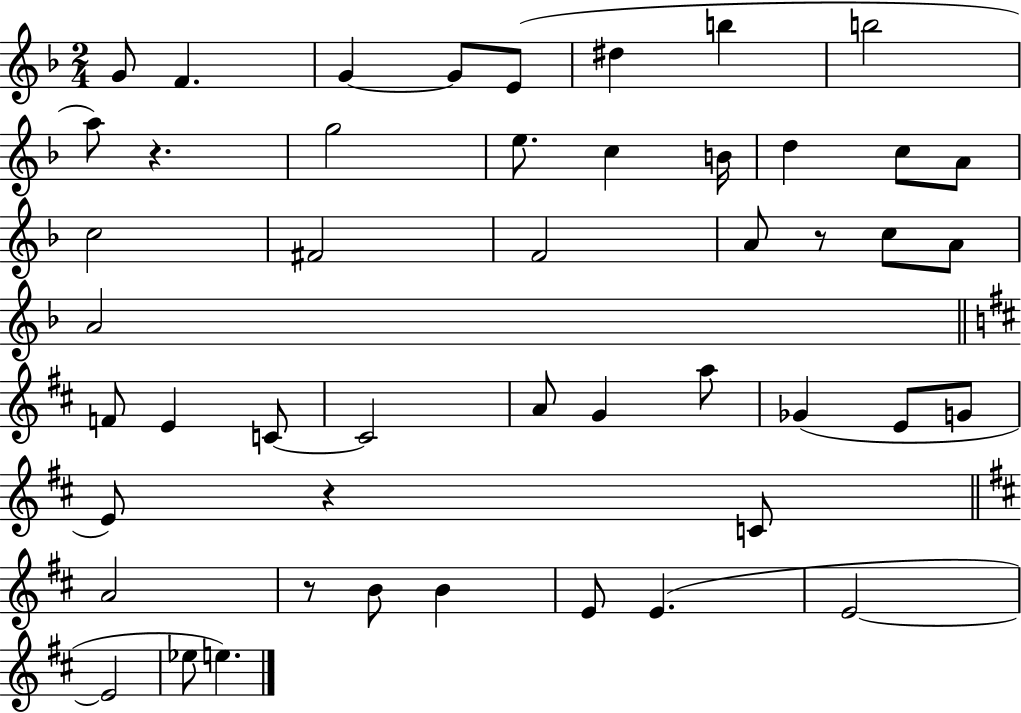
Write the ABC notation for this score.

X:1
T:
M:2/4
L:1/8
K:F
G F3 | G2- G (E | ^d2 =b2 | =b4 |
a) z3 | g4 | e3/2 c2 =B/2 | d2 c A |
c4 | ^F4 | F4 | A z c A |
A4 ||
K:Bm
=F E2 =C- | =C4 | A G2 a | (_G2 E =G |
E) z2 =C ||
K:D
A4 | z B B2 | E (E3 | E4- |
E4 | _e =e3) |]